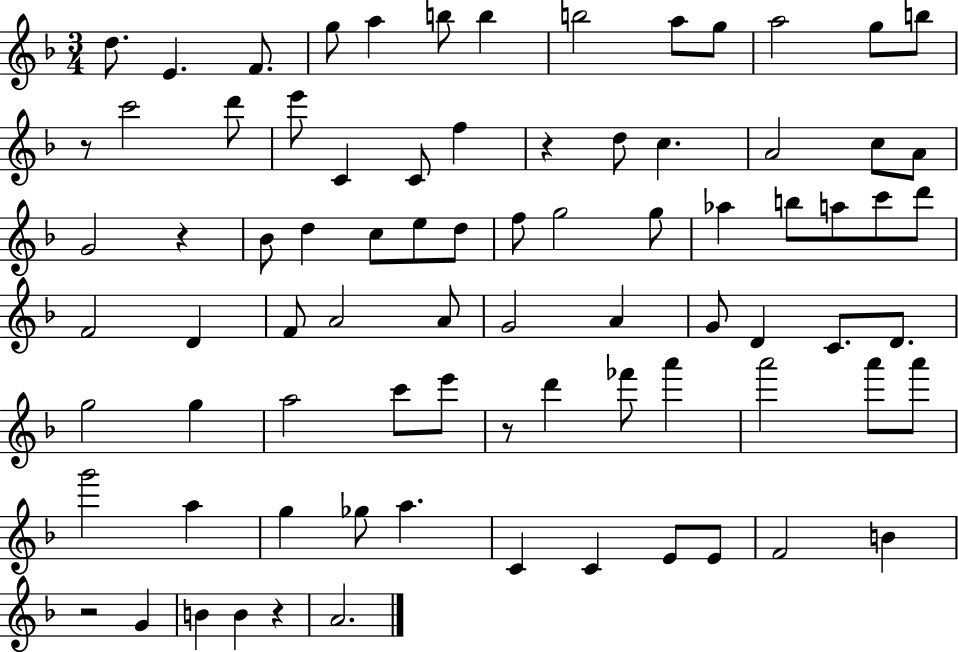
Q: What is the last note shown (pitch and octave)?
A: A4